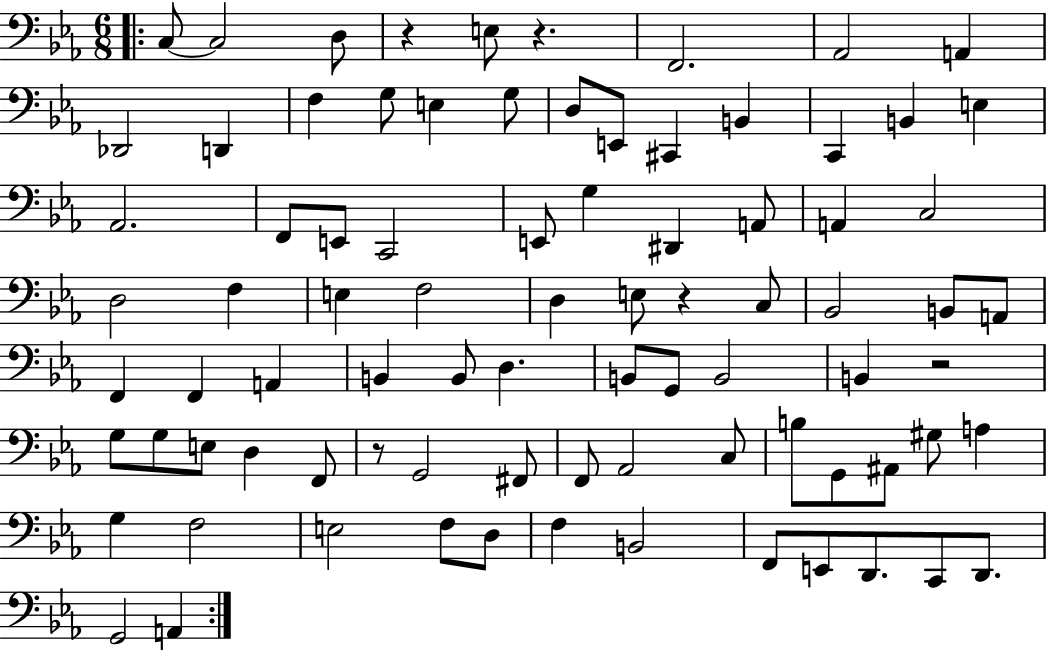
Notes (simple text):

C3/e C3/h D3/e R/q E3/e R/q. F2/h. Ab2/h A2/q Db2/h D2/q F3/q G3/e E3/q G3/e D3/e E2/e C#2/q B2/q C2/q B2/q E3/q Ab2/h. F2/e E2/e C2/h E2/e G3/q D#2/q A2/e A2/q C3/h D3/h F3/q E3/q F3/h D3/q E3/e R/q C3/e Bb2/h B2/e A2/e F2/q F2/q A2/q B2/q B2/e D3/q. B2/e G2/e B2/h B2/q R/h G3/e G3/e E3/e D3/q F2/e R/e G2/h F#2/e F2/e Ab2/h C3/e B3/e G2/e A#2/e G#3/e A3/q G3/q F3/h E3/h F3/e D3/e F3/q B2/h F2/e E2/e D2/e. C2/e D2/e. G2/h A2/q